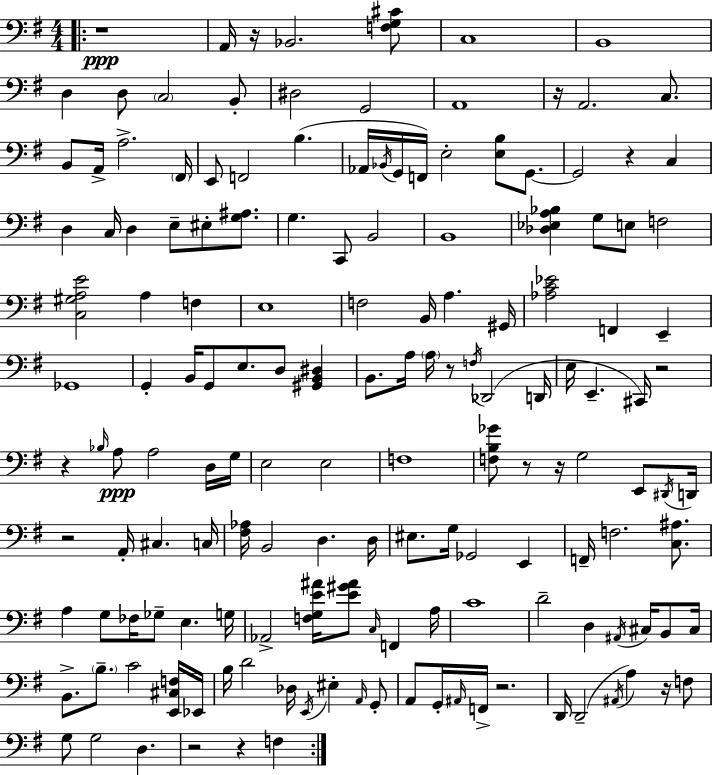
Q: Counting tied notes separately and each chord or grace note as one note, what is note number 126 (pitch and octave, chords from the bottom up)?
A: E2